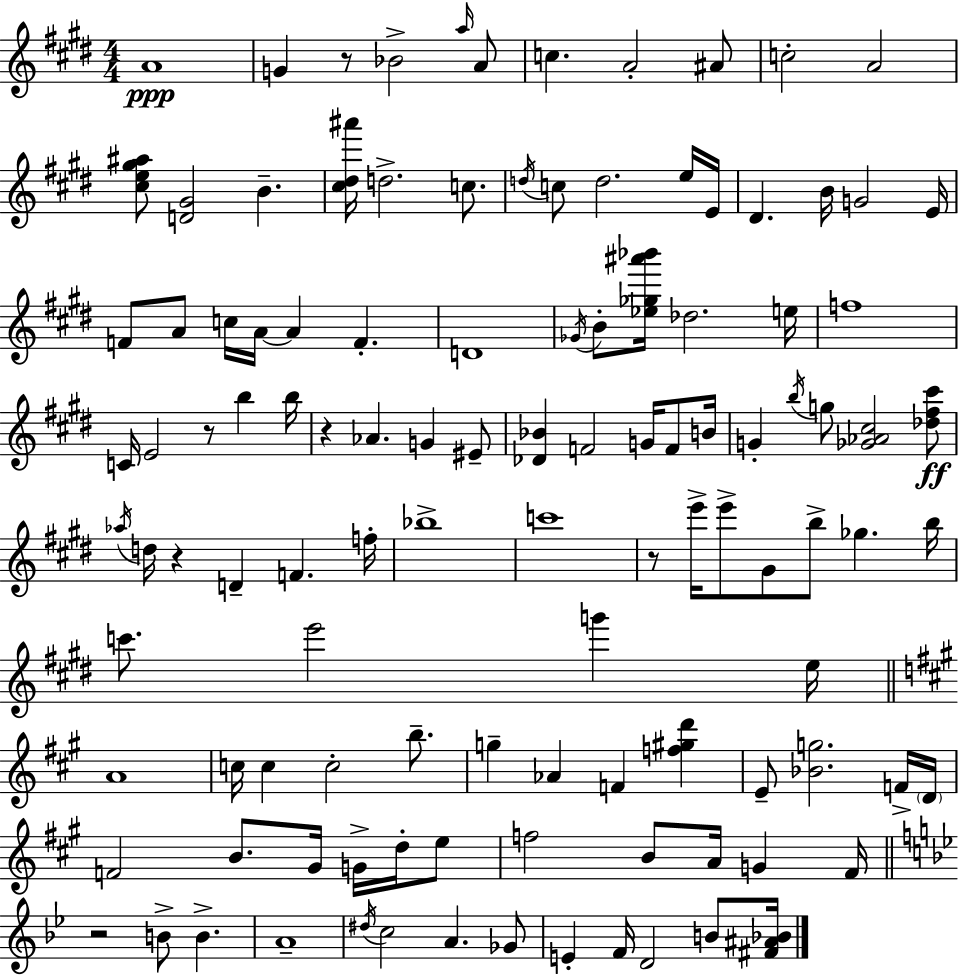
{
  \clef treble
  \numericTimeSignature
  \time 4/4
  \key e \major
  a'1\ppp | g'4 r8 bes'2-> \grace { a''16 } a'8 | c''4. a'2-. ais'8 | c''2-. a'2 | \break <cis'' e'' gis'' ais''>8 <d' gis'>2 b'4.-- | <cis'' dis'' ais'''>16 d''2.-> c''8. | \acciaccatura { d''16 } c''8 d''2. e''16 e'16 | dis'4. b'16 g'2 e'16 | \break f'8 a'8 c''16 a'16~ a'4 f'4.-. | d'1 | \acciaccatura { ges'16 } b'8-. <ees'' ges'' ais''' bes'''>16 des''2. e''16 | f''1 | \break c'16 e'2 r8 b''4 b''16 | r4 aes'4. g'4 eis'8-- | <des' bes'>4 f'2 g'16 f'8 b'16 | g'4-. \acciaccatura { b''16 } g''8 <ges' aes' cis''>2 <des'' fis'' cis'''>8\ff | \break \acciaccatura { aes''16 } d''16 r4 d'4-- f'4. f''16-. | bes''1-> | c'''1 | r8 e'''16-> e'''8-> gis'8 b''8-> ges''4. b''16 | \break c'''8. e'''2 g'''4 e''16 | \bar "||" \break \key a \major a'1 | c''16 c''4 c''2-. b''8.-- | g''4-- aes'4 f'4 <f'' gis'' d'''>4 | e'8-- <bes' g''>2. f'16-> \parenthesize d'16 | \break f'2 b'8. gis'16 g'16-> d''16-. e''8 | f''2 b'8 a'16 g'4 fis'16 | \bar "||" \break \key bes \major r2 b'8-> b'4.-> | a'1-- | \acciaccatura { dis''16 } c''2 a'4. ges'8 | e'4-. f'16 d'2 b'8 <fis' ais' bes'>16 | \break \bar "|."
}